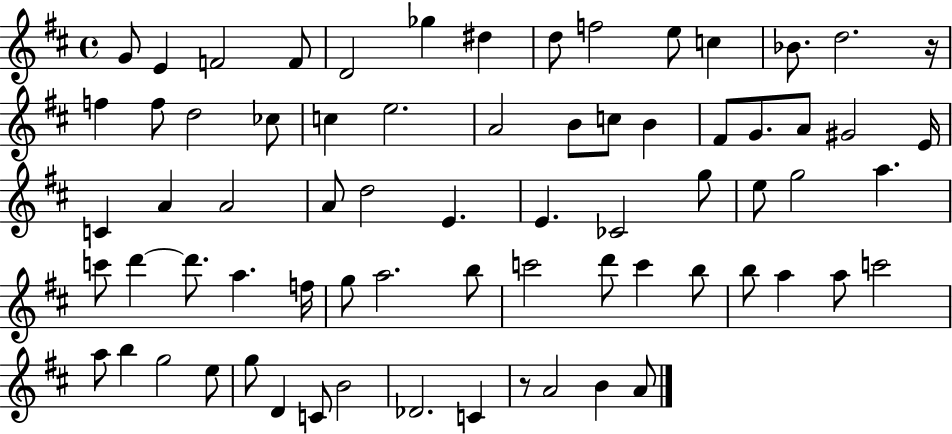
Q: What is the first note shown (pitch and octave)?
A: G4